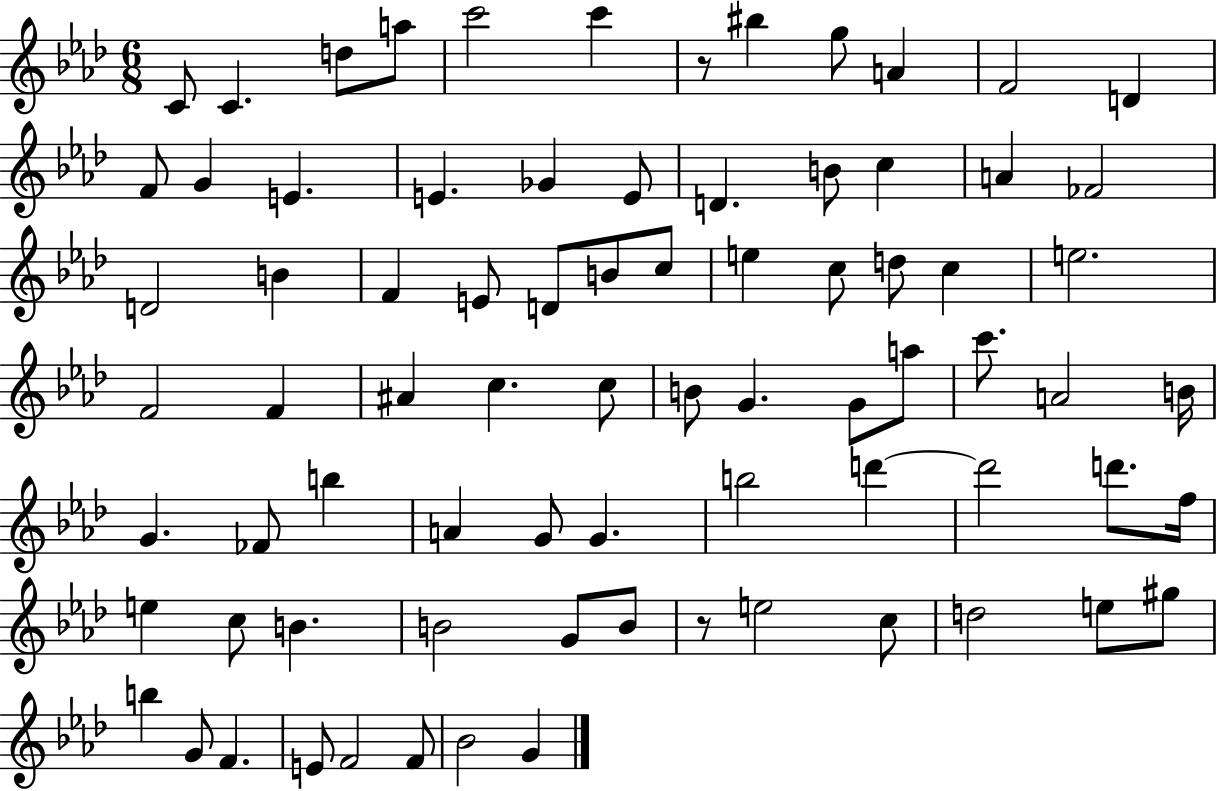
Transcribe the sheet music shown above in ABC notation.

X:1
T:
M:6/8
L:1/8
K:Ab
C C3 =d =a | c'4 c'2 | z ^b2 g =A2 | F4 =D2 |
F G2 =E3 | =E3 _G2 =E | =D3 =B c2 | =A2 _F4 |
=D4 =B2 | F2 =E =D =B c | =e2 c =d c2 | =e6 |
F4 F2 | ^A2 c3 c | =B G3 G =a | c'3/2 =A4 =B/2 |
G3 _F =b2 | =A2 G G3 | =b4 =d'2- | =d'4 =d'3/2 f/2 |
=e2 c =B3 | =B4 G =B | z =e4 c | =d4 =e ^g |
=b2 G F3 | =E F4 F | B4 G2 |]